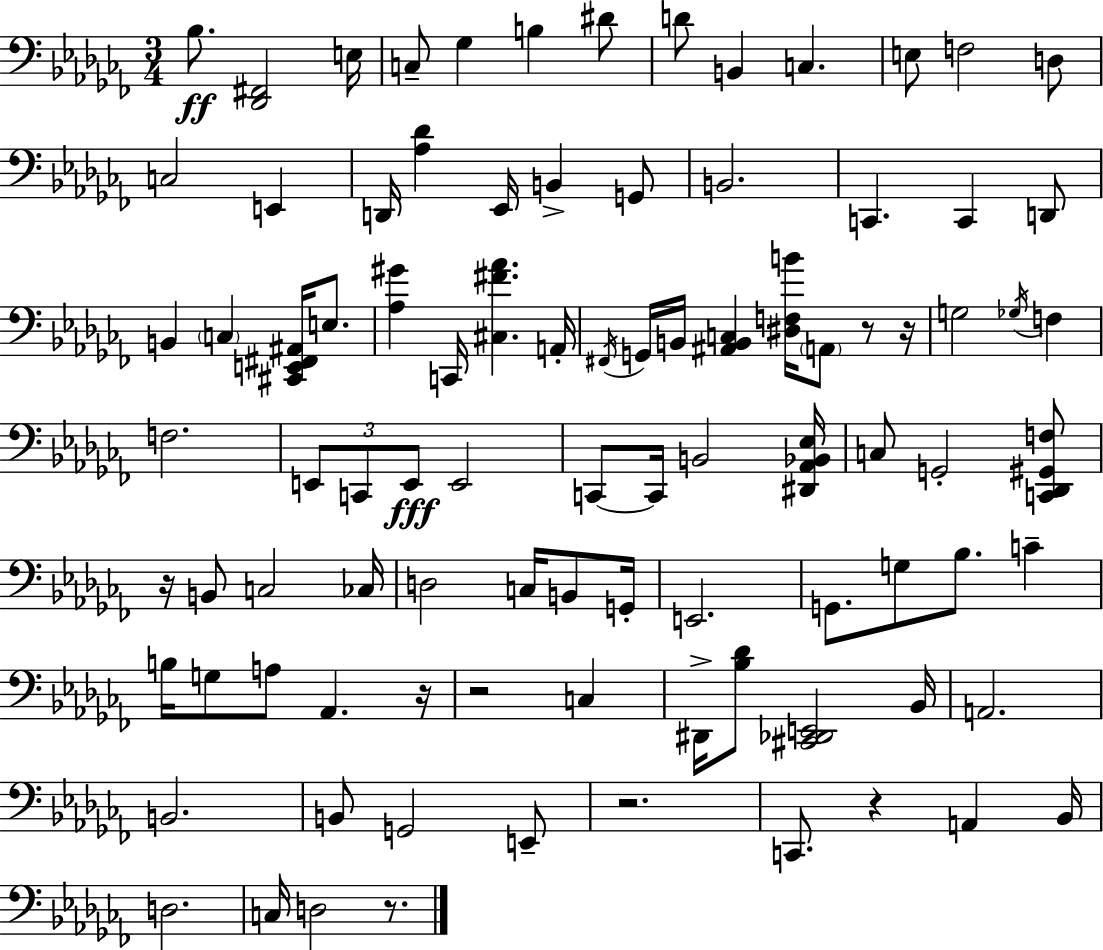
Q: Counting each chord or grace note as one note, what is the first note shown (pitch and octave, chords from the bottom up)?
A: Bb3